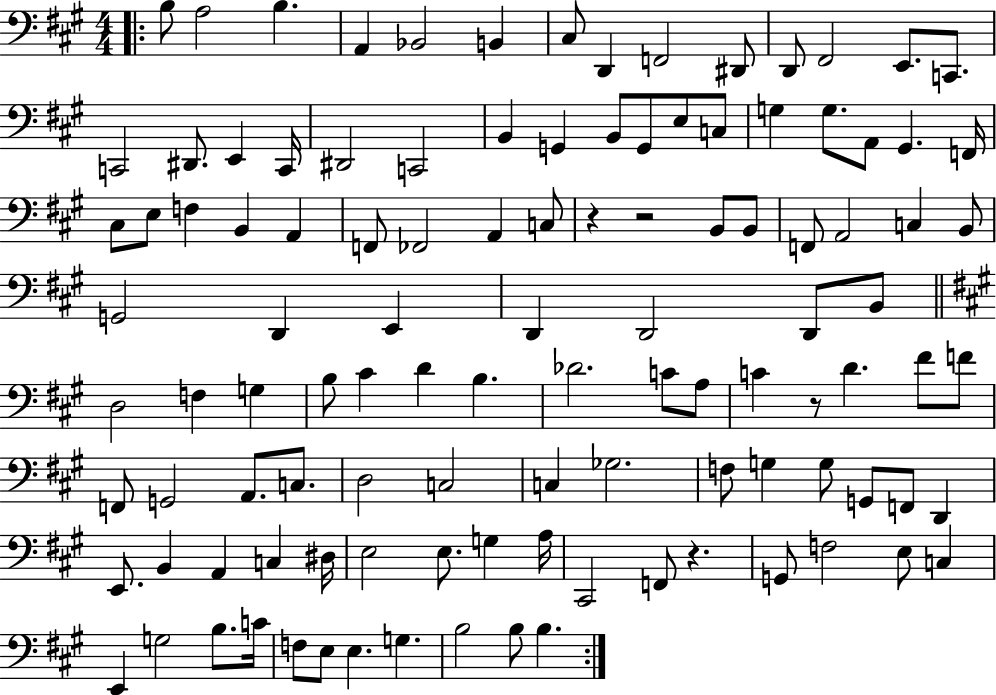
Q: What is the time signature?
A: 4/4